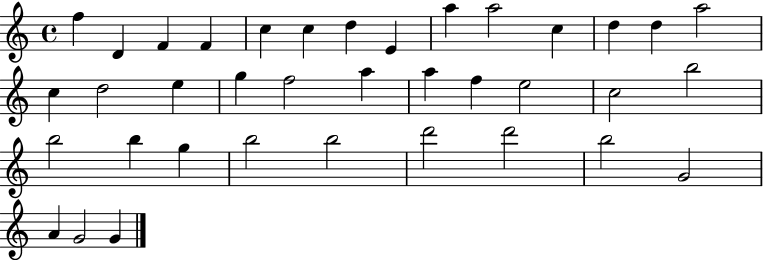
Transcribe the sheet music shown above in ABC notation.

X:1
T:
M:C
L:1/8
K:C
f2 D2 F2 F2 | c2 c2 d2 E2 | a2 a4 c2 | d2 d2 a4 |
c2 d4 e2 | g2 f4 a2 | a2 f2 e4 | c4 b4 |
b4 b2 g2 | b4 b4 | d'4 d'4 | b4 G4 |
A2 G4 G2 |]